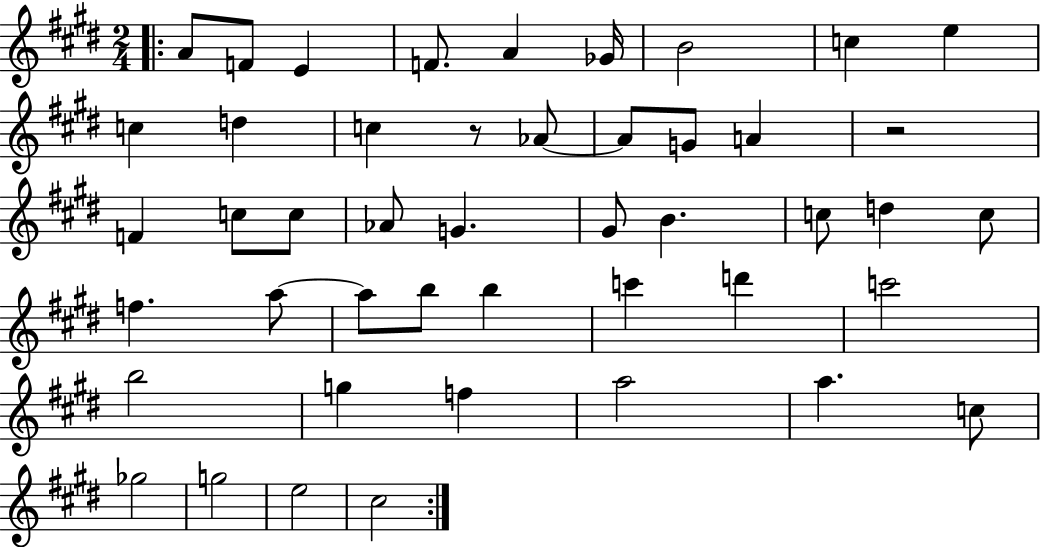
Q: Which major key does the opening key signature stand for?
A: E major